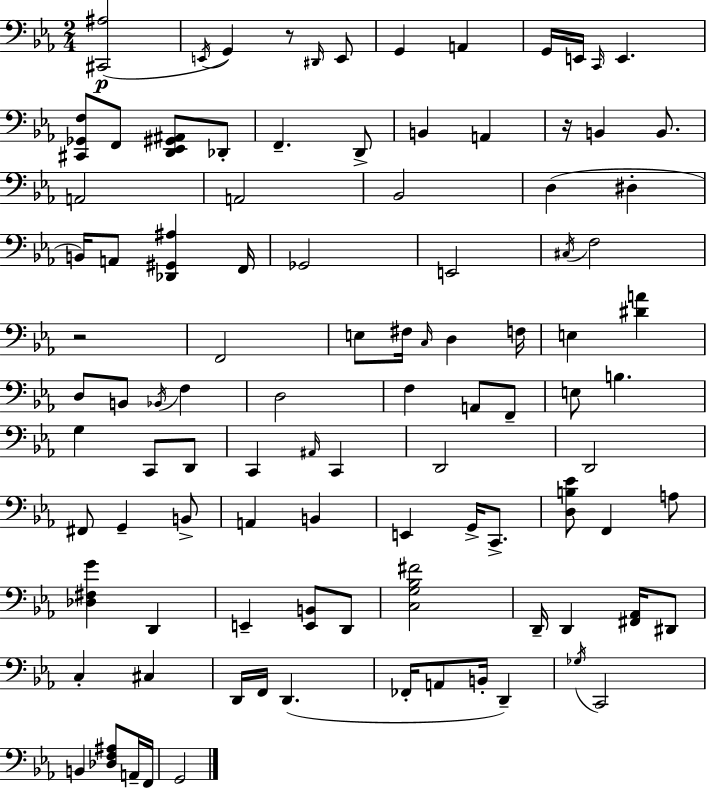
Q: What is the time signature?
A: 2/4